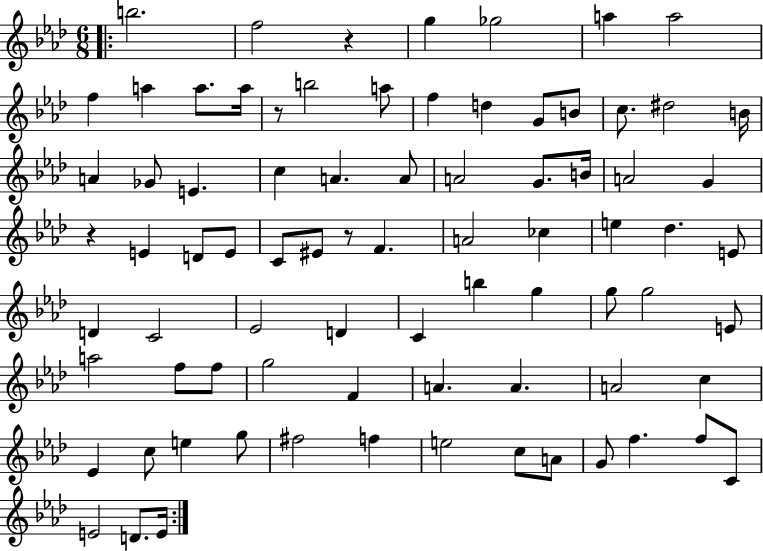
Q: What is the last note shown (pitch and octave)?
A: E4